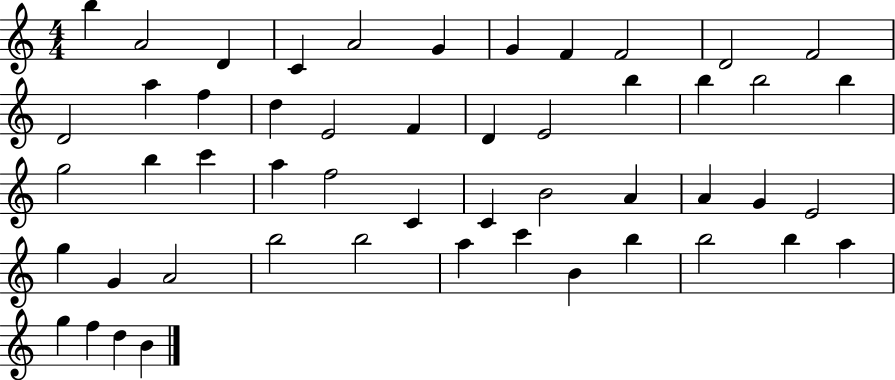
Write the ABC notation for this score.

X:1
T:
M:4/4
L:1/8
K:C
b2 A4 D2 | C2 A4 G2 | G2 F2 F4 | D4 F4 |
D4 a2 f2 | d2 E4 F2 | D2 E4 b2 | b2 b4 b2 |
g4 b2 c'2 | a2 f4 C2 | C2 B4 A2 | A2 G2 E4 |
g2 G2 A4 | b4 b4 | a2 c'2 B2 b2 | b4 b2 a2 |
g2 f2 d2 B2 |]